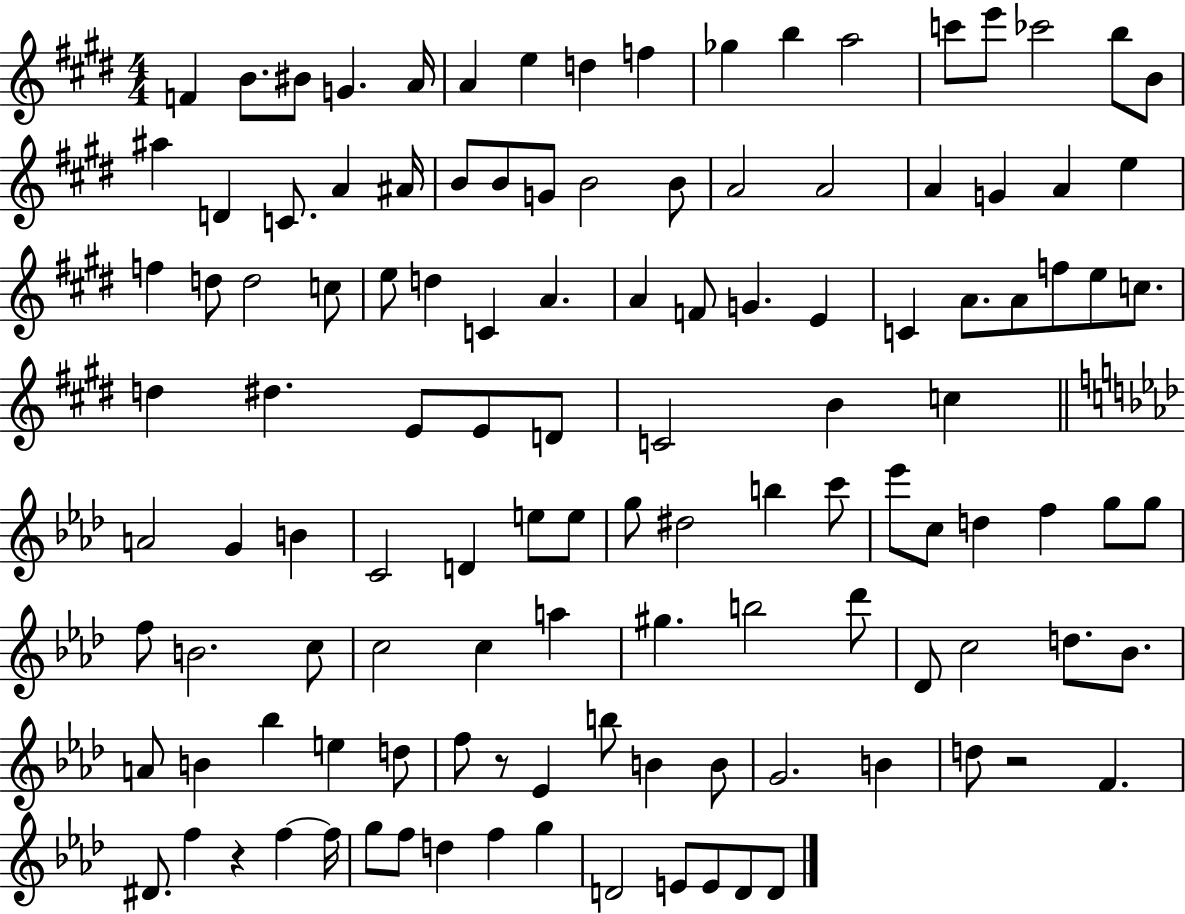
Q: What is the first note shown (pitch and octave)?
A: F4